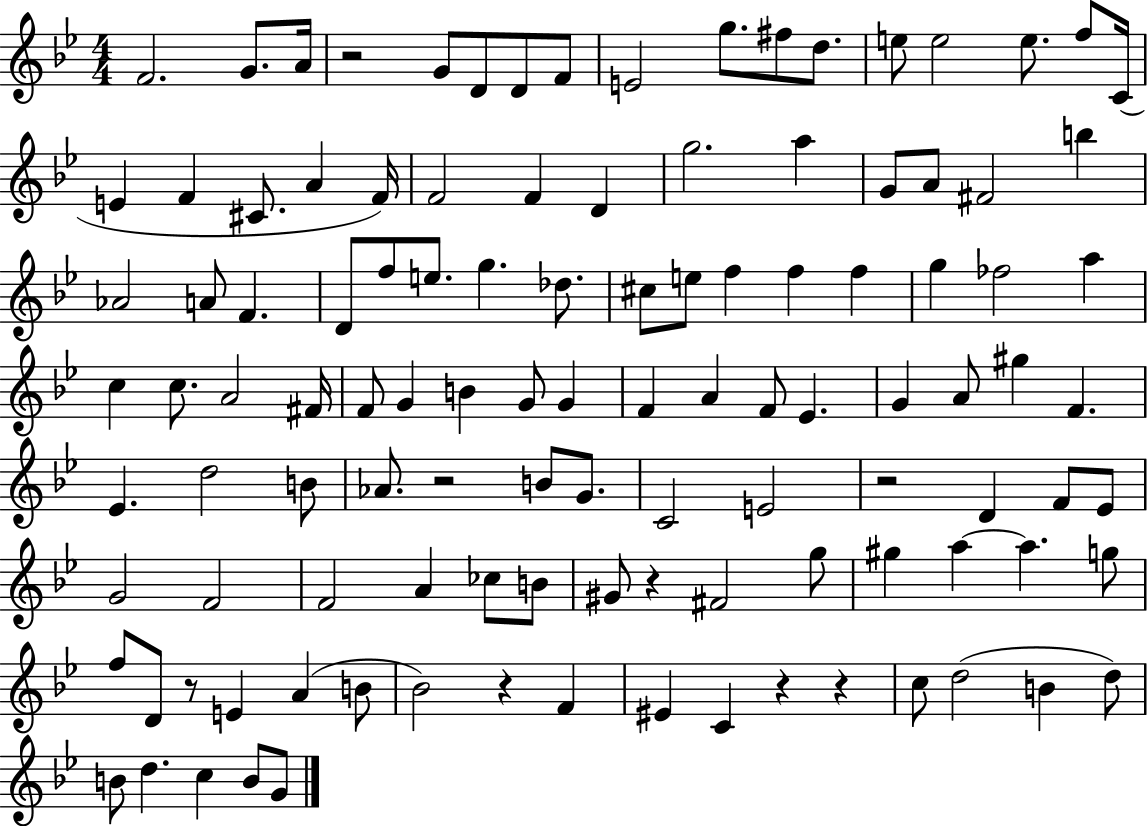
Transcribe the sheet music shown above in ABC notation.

X:1
T:
M:4/4
L:1/8
K:Bb
F6 G3/2 A/2 | z4 G D D F | =E4 g3/2 ^f d3/2 | =e =e4 =e3/2 f (C/2 |
=E2 F2 ^C3/2 A2 F/2) | F4 F2 D2 | g6 a2 | G A ^F4 =b2 |
_A4 =A F3 | D f =e3/2 g3 _d3/2 | ^c =e f2 f2 f2 | g2 _f4 a2 |
c2 c3/2 A4 ^F/2 | F G2 =B2 G G2 | F2 A2 F E3 | G2 A ^g2 F3 |
E3 d4 =B | _A3/2 z4 =B G3/2 | C4 =E4 | z4 D2 F E |
G4 F4 | F4 A2 _c =B | ^G z2 ^F4 =g | ^g2 a2- a3 =g |
f D z =E2 (A2 =B | B4) z2 F2 | ^E2 C2 z2 z2 | c (d4 =B2 d) |
=B d3 c2 =B G |]